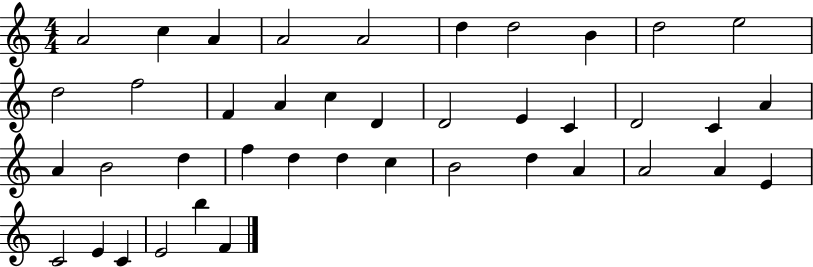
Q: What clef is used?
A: treble